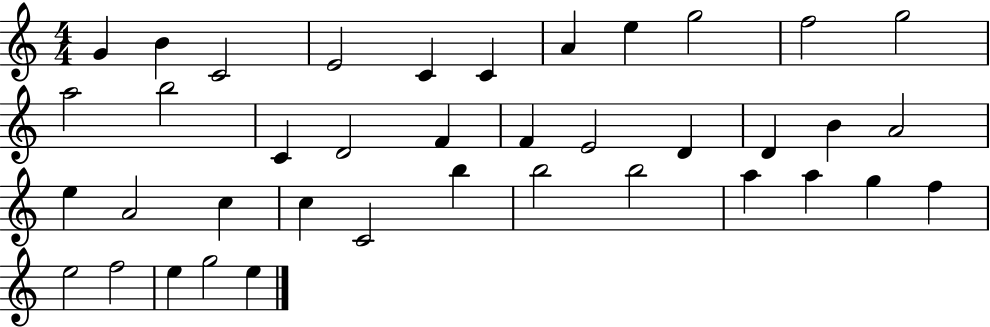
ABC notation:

X:1
T:
M:4/4
L:1/8
K:C
G2 B2 C4 | E4 C2 C2 | A2 e2 g4 | f4 g4 |
a4 b4 | C2 D4 F2 | F2 E4 D2 | D2 B2 A4 |
e2 A4 c2 | c2 C4 b2 | b4 b4 | a2 a2 g2 f2 |
e4 f4 | e2 g4 e2 |]